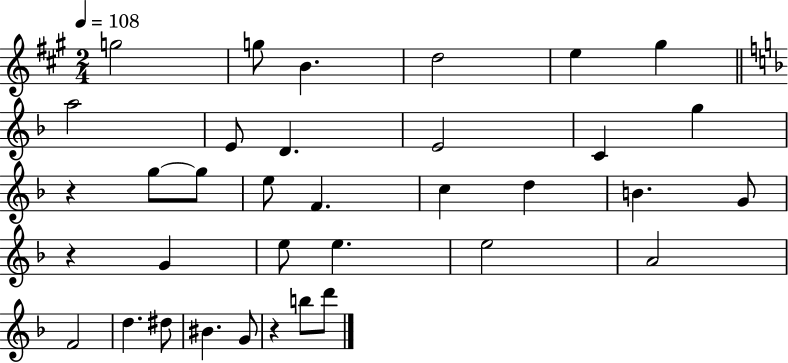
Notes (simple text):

G5/h G5/e B4/q. D5/h E5/q G#5/q A5/h E4/e D4/q. E4/h C4/q G5/q R/q G5/e G5/e E5/e F4/q. C5/q D5/q B4/q. G4/e R/q G4/q E5/e E5/q. E5/h A4/h F4/h D5/q. D#5/e B#4/q. G4/e R/q B5/e D6/e